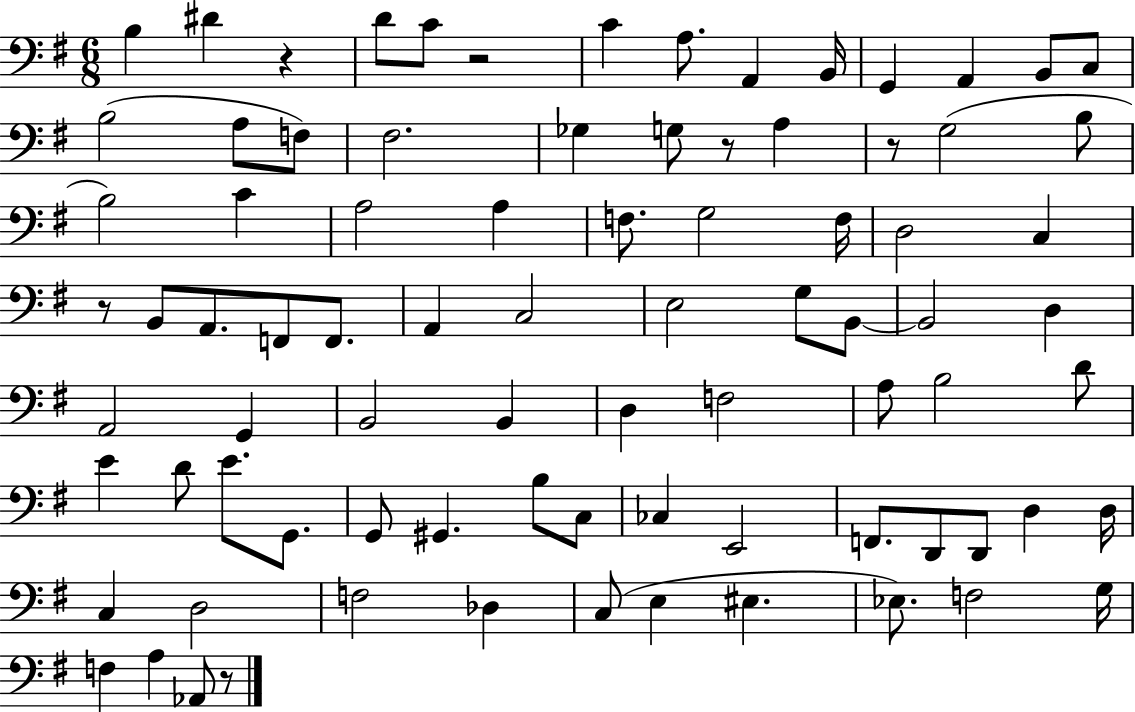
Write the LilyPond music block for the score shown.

{
  \clef bass
  \numericTimeSignature
  \time 6/8
  \key g \major
  b4 dis'4 r4 | d'8 c'8 r2 | c'4 a8. a,4 b,16 | g,4 a,4 b,8 c8 | \break b2( a8 f8) | fis2. | ges4 g8 r8 a4 | r8 g2( b8 | \break b2) c'4 | a2 a4 | f8. g2 f16 | d2 c4 | \break r8 b,8 a,8. f,8 f,8. | a,4 c2 | e2 g8 b,8~ | b,2 d4 | \break a,2 g,4 | b,2 b,4 | d4 f2 | a8 b2 d'8 | \break e'4 d'8 e'8. g,8. | g,8 gis,4. b8 c8 | ces4 e,2 | f,8. d,8 d,8 d4 d16 | \break c4 d2 | f2 des4 | c8( e4 eis4. | ees8.) f2 g16 | \break f4 a4 aes,8 r8 | \bar "|."
}